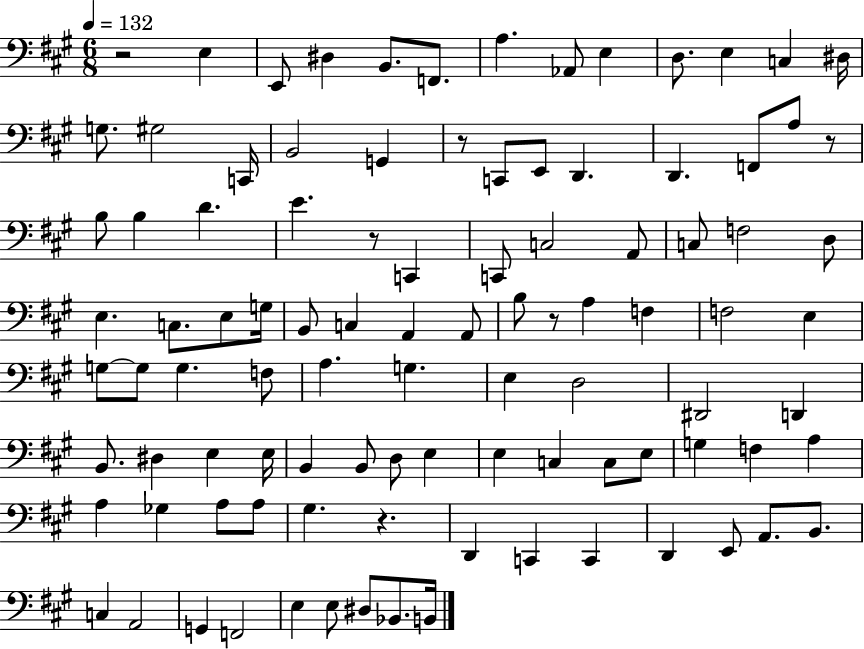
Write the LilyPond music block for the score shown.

{
  \clef bass
  \numericTimeSignature
  \time 6/8
  \key a \major
  \tempo 4 = 132
  r2 e4 | e,8 dis4 b,8. f,8. | a4. aes,8 e4 | d8. e4 c4 dis16 | \break g8. gis2 c,16 | b,2 g,4 | r8 c,8 e,8 d,4. | d,4. f,8 a8 r8 | \break b8 b4 d'4. | e'4. r8 c,4 | c,8 c2 a,8 | c8 f2 d8 | \break e4. c8. e8 g16 | b,8 c4 a,4 a,8 | b8 r8 a4 f4 | f2 e4 | \break g8~ g8 g4. f8 | a4. g4. | e4 d2 | dis,2 d,4 | \break b,8. dis4 e4 e16 | b,4 b,8 d8 e4 | e4 c4 c8 e8 | g4 f4 a4 | \break a4 ges4 a8 a8 | gis4. r4. | d,4 c,4 c,4 | d,4 e,8 a,8. b,8. | \break c4 a,2 | g,4 f,2 | e4 e8 dis8 bes,8. b,16 | \bar "|."
}